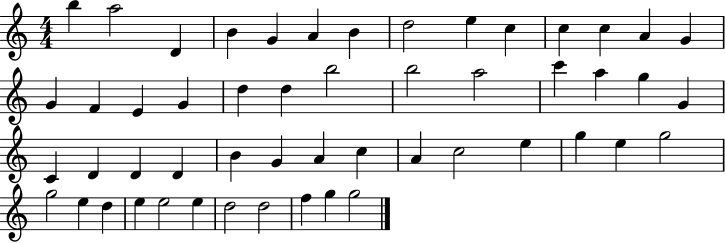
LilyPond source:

{
  \clef treble
  \numericTimeSignature
  \time 4/4
  \key c \major
  b''4 a''2 d'4 | b'4 g'4 a'4 b'4 | d''2 e''4 c''4 | c''4 c''4 a'4 g'4 | \break g'4 f'4 e'4 g'4 | d''4 d''4 b''2 | b''2 a''2 | c'''4 a''4 g''4 g'4 | \break c'4 d'4 d'4 d'4 | b'4 g'4 a'4 c''4 | a'4 c''2 e''4 | g''4 e''4 g''2 | \break g''2 e''4 d''4 | e''4 e''2 e''4 | d''2 d''2 | f''4 g''4 g''2 | \break \bar "|."
}